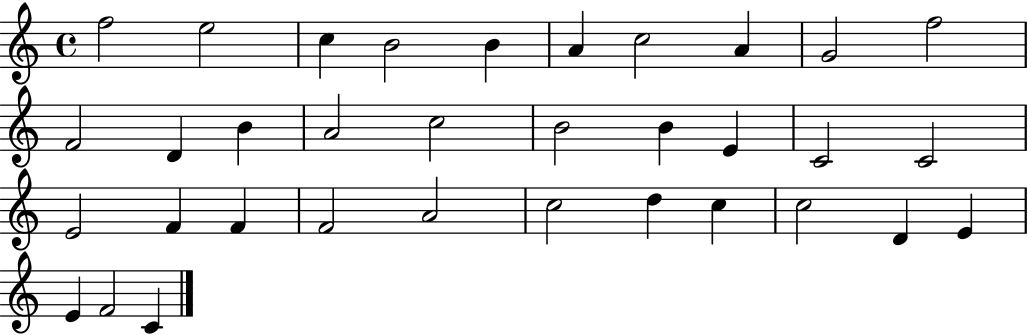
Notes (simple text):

F5/h E5/h C5/q B4/h B4/q A4/q C5/h A4/q G4/h F5/h F4/h D4/q B4/q A4/h C5/h B4/h B4/q E4/q C4/h C4/h E4/h F4/q F4/q F4/h A4/h C5/h D5/q C5/q C5/h D4/q E4/q E4/q F4/h C4/q